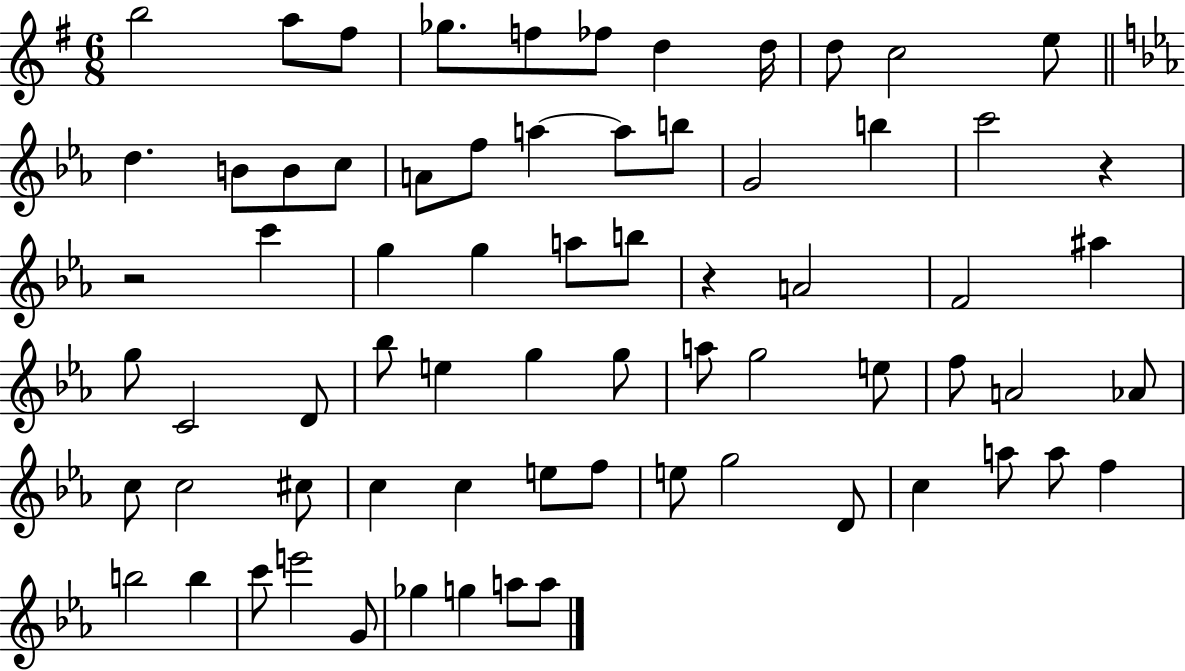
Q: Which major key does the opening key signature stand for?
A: G major